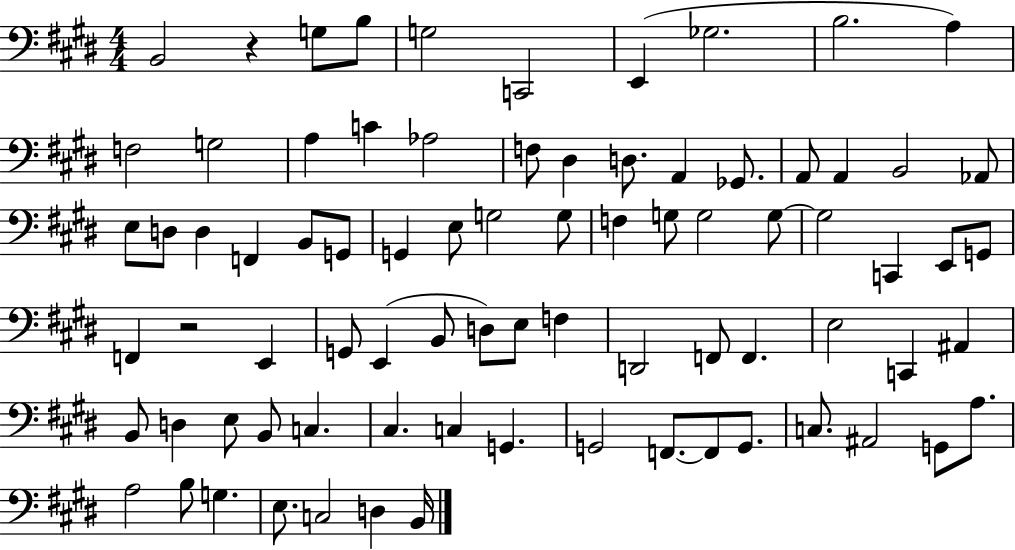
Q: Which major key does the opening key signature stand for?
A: E major